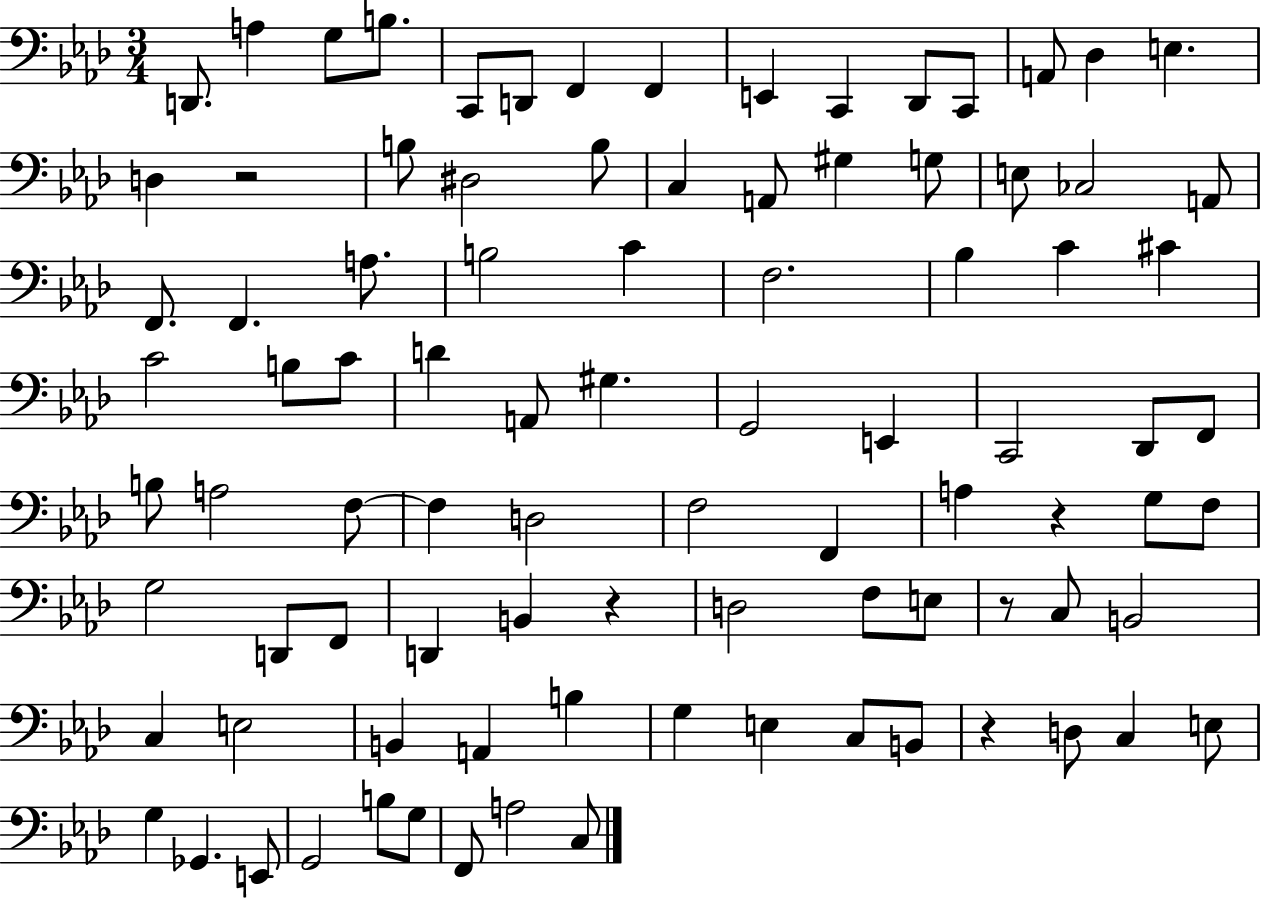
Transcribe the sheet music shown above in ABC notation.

X:1
T:
M:3/4
L:1/8
K:Ab clef=bass
=D,,3/2 =A,2 G, =B,3/2 | C,, =D,, F,,2 F,,2 | =E,,2 C,,2 D,, C,, | =A,, D,2 =E,3 |
=D,2 z4 | =B, ^D,4 =B, | C,2 =A,, ^G,2 =G, | =E, _C,4 =A,, |
F,,3/2 F,,3 =A,3/2 | =B,4 C2 | F,6 | B,2 C2 ^C2 |
C4 =B, C | =D2 =A,, ^G,3 | G,,4 =E,,2 | C,,4 D,, F,, |
=B, =A,4 F,- | F,2 =D,4 | F,4 F,,2 | =A,2 z2 G, F, |
G,4 =D,, F,, | =D,,2 =B,,2 z2 | =D,4 F, =E, | z C, =B,,4 |
C,2 =E,4 | =B,,2 =A,,2 =B,2 | G,2 =E,2 C, =B,, | z2 =D, C,2 =E, |
G,2 _G,,3 =E,, | G,,4 =B, G, | F,, =A,4 C, |]